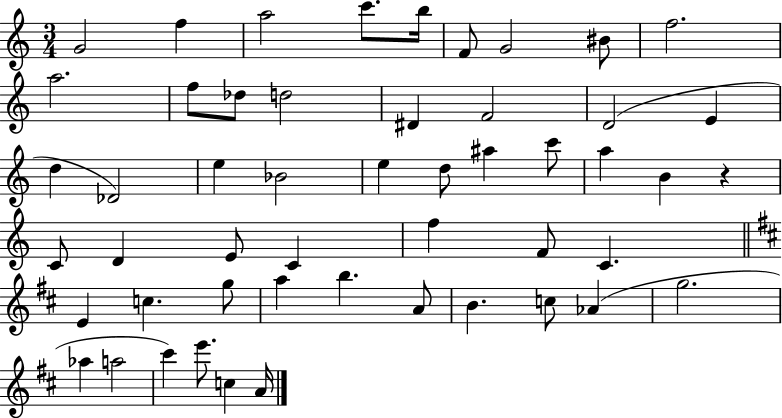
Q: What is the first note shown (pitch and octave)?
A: G4